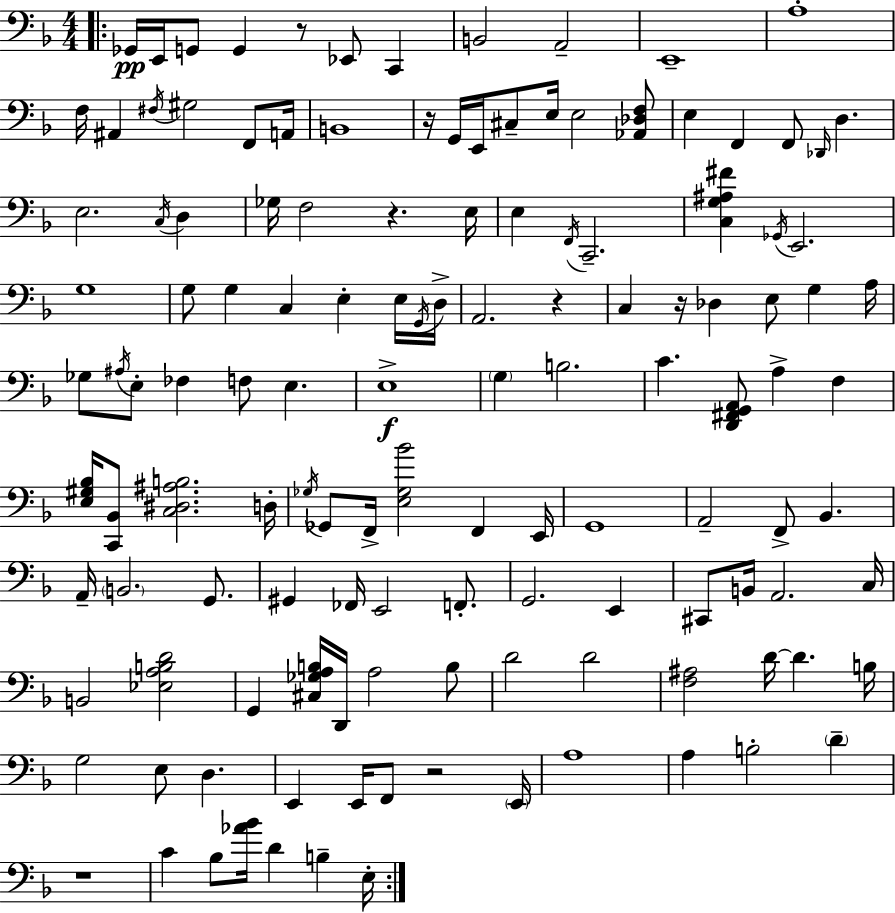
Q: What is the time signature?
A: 4/4